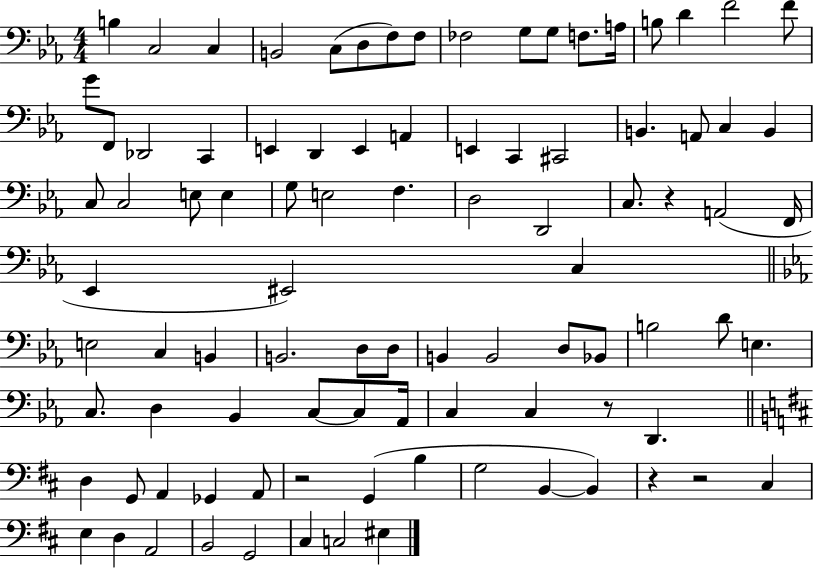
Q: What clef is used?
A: bass